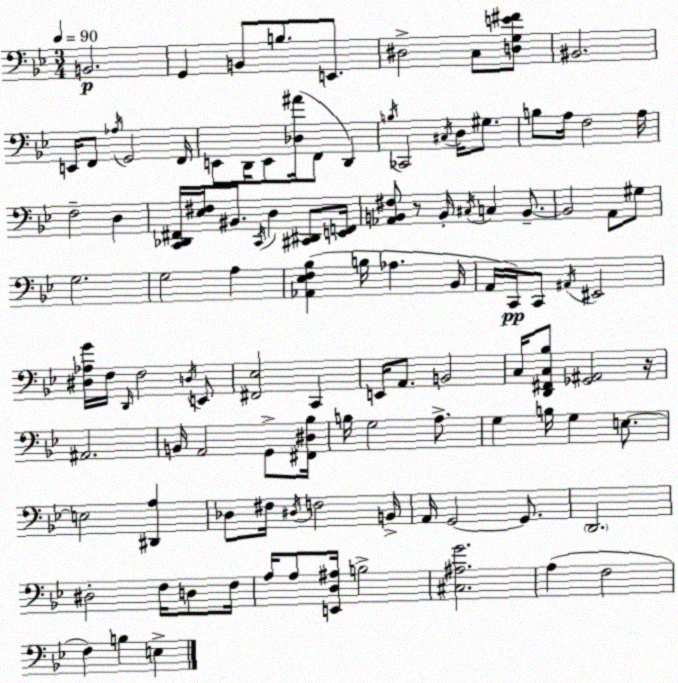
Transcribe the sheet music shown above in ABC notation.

X:1
T:
M:3/4
L:1/8
Q:1/4=90
K:Gm clef=bass
!p!=B,,6 | G,,2 =B,, =B,3/2 =E,,3/2 | !accent!^D,4 C, [=D,G,=E^F] | ^B,,6 |
=E,,/2 F,, {/_A,/2} G,,4 F,,/2 | =E,, D,,/2 =E,, ([_D,^A]/2 F,, =D,,2) | {/=B,/2} _C,,4 {/^C,/2} D,/2 ^G,3/2 | =B, A,/2 F,4 A,/2 |
!tenuto!F,4 D,2 | [C,,_D,,^F,,]/2 [E,^F,]/2 ^B,,3/2 {/C,,/2} =D,2 [^C,,^D,,] [=E,,=F,,]/2 | [_A,,=B,,^F,] z .=B,,/2 {/^C,/2} =C,2 !tenuto!=B,,3/2- | =B,,4 A,, ^G, |
G,6 | G,4 A,2 | ([_A,,E,F,B,]2 =B,/2 _A,3 _B,,/2 | A,,/2 !pp!C,,/2) C,, {/^A,,/2} ^E,,4 |
[^D,_A,G]/2 F,/2 {=D,,/2} F,4 {/=D,/2} =E,, | [^F,,E,]4 C,,2 | =E,,/2 A,,3/2 =B,,4 | C,/2 [D,,^F,,C,B,] [_G,,^A,,]4 z/2 |
^A,,6 | =B,,/2 A,,4 !accent!G,, [^F,,^D,_B,]/2 | =B,/2 G,4 !accent!A,3/2 | G,2 =B,/2 G,2 =E,3/2- |
=E,4 [^D,,A,]2 | _D, ^F,/2 {/^D,/2} =F,4 !accent!=B,,/2 | A,,/2 G,,4- G,,3/2 | D,,6 |
.^D,4 F,/2 =D, F,/2 | A,/2 A, [=E,,D,^A,]/2 !accent!=B,4 | [^C,^A,G]6 | (A,2 F,4 |
F,2) =B,2 !accent!=E,2 |]